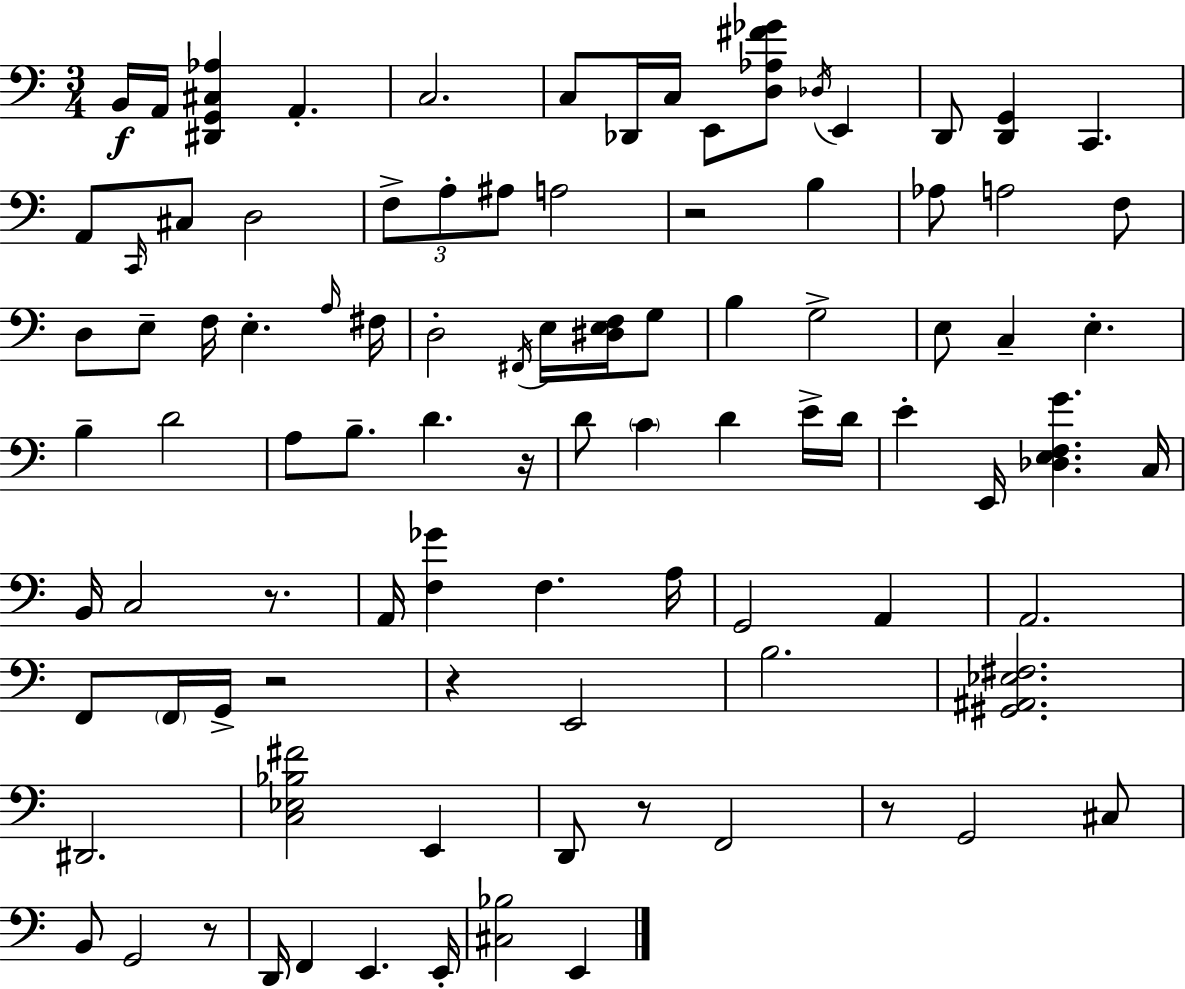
{
  \clef bass
  \numericTimeSignature
  \time 3/4
  \key c \major
  b,16\f a,16 <dis, g, cis aes>4 a,4.-. | c2. | c8 des,16 c16 e,8 <d aes fis' ges'>8 \acciaccatura { des16 } e,4 | d,8 <d, g,>4 c,4. | \break a,8 \grace { c,16 } cis8 d2 | \tuplet 3/2 { f8-> a8-. ais8 } a2 | r2 b4 | aes8 a2 f8 | \break d8 e8-- f16 e4.-. \grace { a16 } fis16 | d2-. \acciaccatura { fis,16 } e16 <dis e f>16 g8 | b4 g2-> | e8 c4-- e4.-. | \break b4-- d'2 | a8 b8.-- d'4. r16 | d'8 \parenthesize c'4 d'4 e'16-> d'16 | e'4-. e,16 <des e f g'>4. c16 | \break b,16 c2 r8. | a,16 <f ges'>4 f4. a16 | g,2 a,4 | a,2. | \break f,8 \parenthesize f,16 g,16-> r2 | r4 e,2 | b2. | <gis, ais, ees fis>2. | \break dis,2. | <c ees bes fis'>2 e,4 | d,8 r8 f,2 | r8 g,2 cis8 | \break b,8 g,2 r8 | d,16 f,4 e,4. e,16-. | <cis bes>2 e,4 | \bar "|."
}